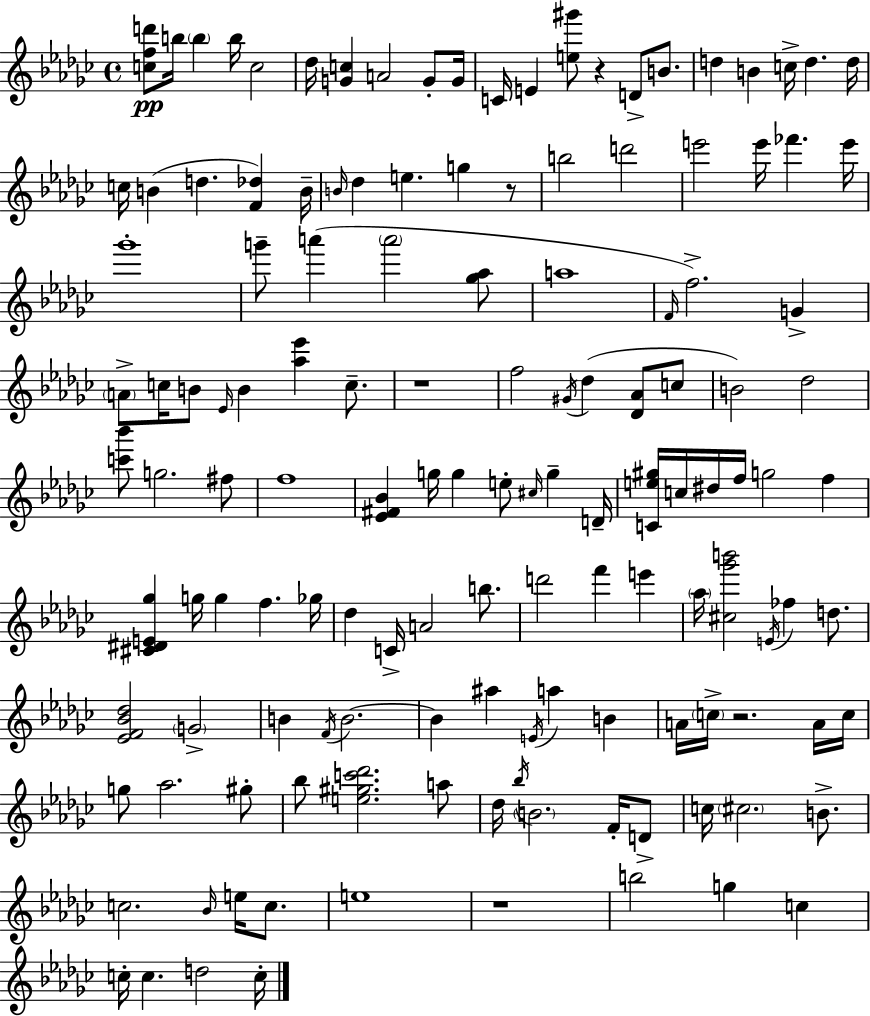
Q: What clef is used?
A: treble